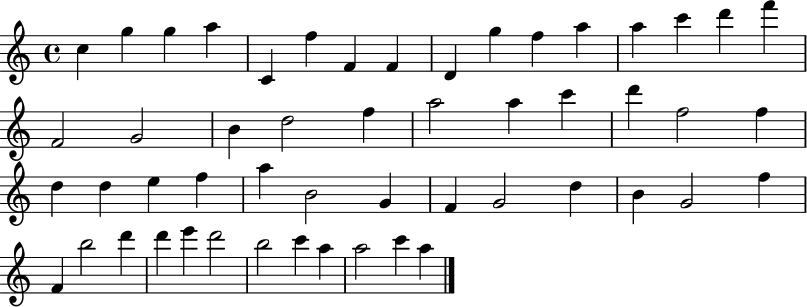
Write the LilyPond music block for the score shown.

{
  \clef treble
  \time 4/4
  \defaultTimeSignature
  \key c \major
  c''4 g''4 g''4 a''4 | c'4 f''4 f'4 f'4 | d'4 g''4 f''4 a''4 | a''4 c'''4 d'''4 f'''4 | \break f'2 g'2 | b'4 d''2 f''4 | a''2 a''4 c'''4 | d'''4 f''2 f''4 | \break d''4 d''4 e''4 f''4 | a''4 b'2 g'4 | f'4 g'2 d''4 | b'4 g'2 f''4 | \break f'4 b''2 d'''4 | d'''4 e'''4 d'''2 | b''2 c'''4 a''4 | a''2 c'''4 a''4 | \break \bar "|."
}